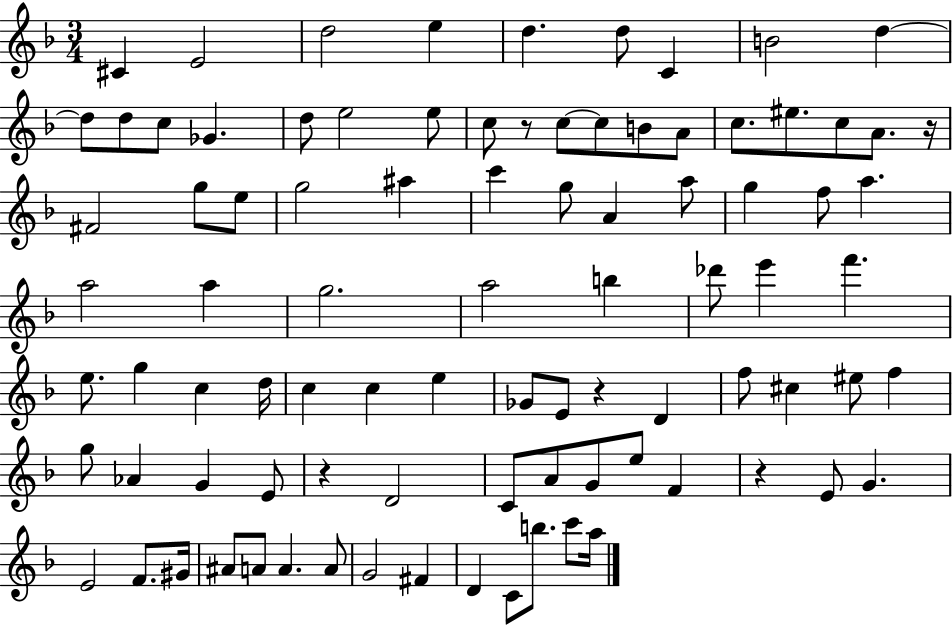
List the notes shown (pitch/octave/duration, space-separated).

C#4/q E4/h D5/h E5/q D5/q. D5/e C4/q B4/h D5/q D5/e D5/e C5/e Gb4/q. D5/e E5/h E5/e C5/e R/e C5/e C5/e B4/e A4/e C5/e. E#5/e. C5/e A4/e. R/s F#4/h G5/e E5/e G5/h A#5/q C6/q G5/e A4/q A5/e G5/q F5/e A5/q. A5/h A5/q G5/h. A5/h B5/q Db6/e E6/q F6/q. E5/e. G5/q C5/q D5/s C5/q C5/q E5/q Gb4/e E4/e R/q D4/q F5/e C#5/q E#5/e F5/q G5/e Ab4/q G4/q E4/e R/q D4/h C4/e A4/e G4/e E5/e F4/q R/q E4/e G4/q. E4/h F4/e. G#4/s A#4/e A4/e A4/q. A4/e G4/h F#4/q D4/q C4/e B5/e. C6/e A5/s